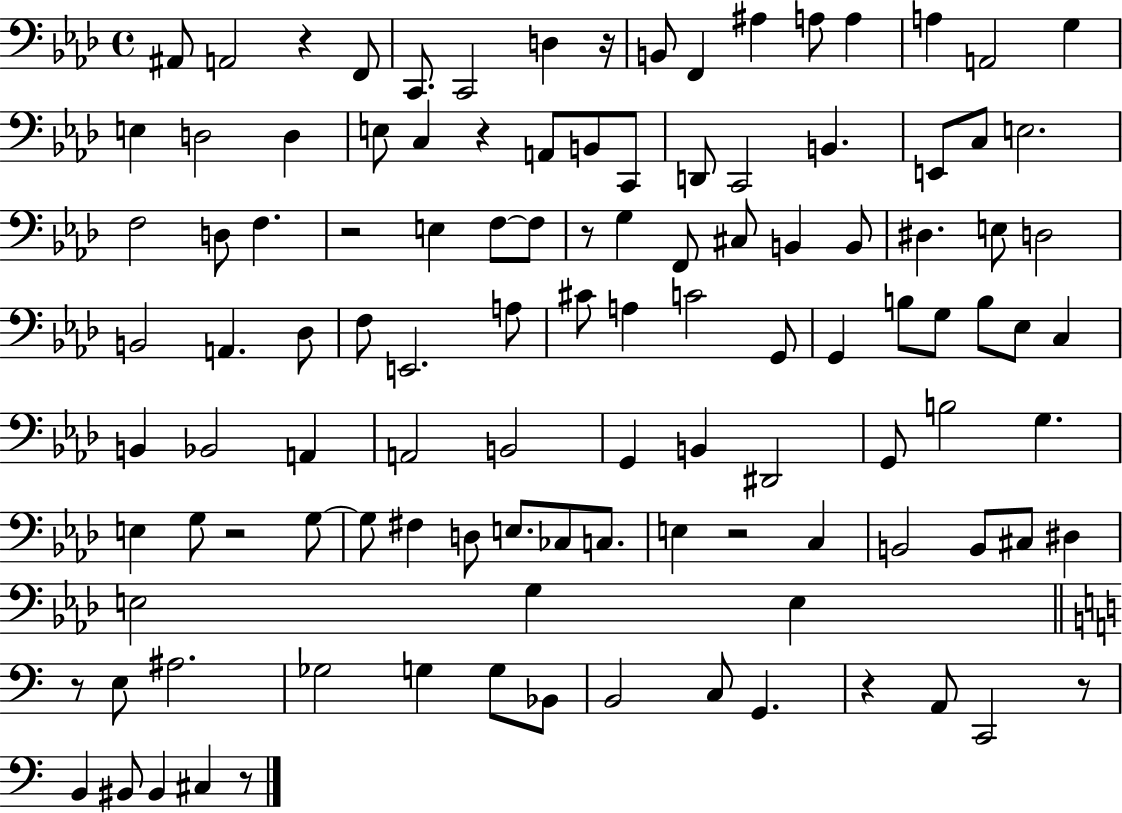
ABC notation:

X:1
T:
M:C
L:1/8
K:Ab clef=bass
^A,, =A,,4 z2 F,, | C,,3/2 C,,4 =D,2 z/2 | =B,, F,,2 ^A,2 =A, =A,2 | =A,2 =A,,4 G,2 |
=E,2 =D,4 =D,2 | =E, C,2 z2 =A,, =B,, C,, | =D,, C,,4 =B,,3 | =E,, C, =E,6 |
F,4 =D, F,3 | z4 =E,2 F,- F, | z G,2 F,, ^C, =B,,2 =B,, | ^D,3 =E, =D,4 |
=B,,4 =A,,3 D, | F, =E,,6 =A, | ^C =A,2 =C4 G,, | G,,2 =B, G, =B, E, C,2 |
=B,,2 _B,,4 =A,,2 | =A,,4 =B,,4 | G,,2 =B,,2 ^D,,4 | G,, =B,4 G,3 |
=E,2 G, z4 G,- | G, ^F,2 =D, =E,3/2 _C, =C,3/2 | =E,2 z4 C,2 | =B,,4 =B,, ^C, ^D,2 |
=E,4 G,2 =E,2 ||
K:C clef=bass
z E, ^A,6 | _G,4 =G,2 =G, _B,, | B,,4 C, G,,3 | z2 A,, C,,4 z |
B,,2 ^B,, ^B,,2 ^C,2 z |]